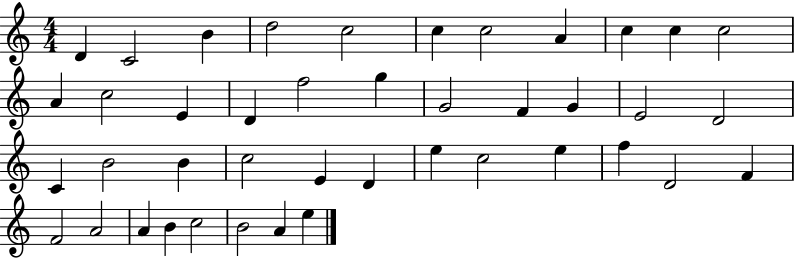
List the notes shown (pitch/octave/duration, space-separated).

D4/q C4/h B4/q D5/h C5/h C5/q C5/h A4/q C5/q C5/q C5/h A4/q C5/h E4/q D4/q F5/h G5/q G4/h F4/q G4/q E4/h D4/h C4/q B4/h B4/q C5/h E4/q D4/q E5/q C5/h E5/q F5/q D4/h F4/q F4/h A4/h A4/q B4/q C5/h B4/h A4/q E5/q